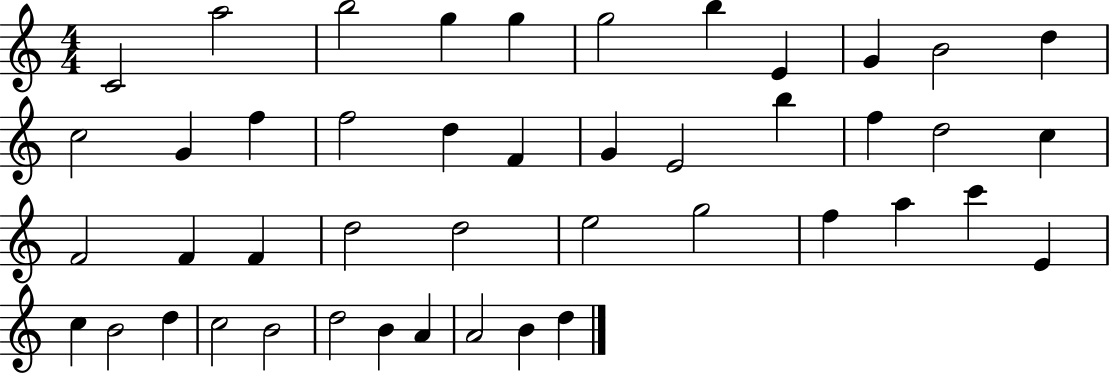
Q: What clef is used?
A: treble